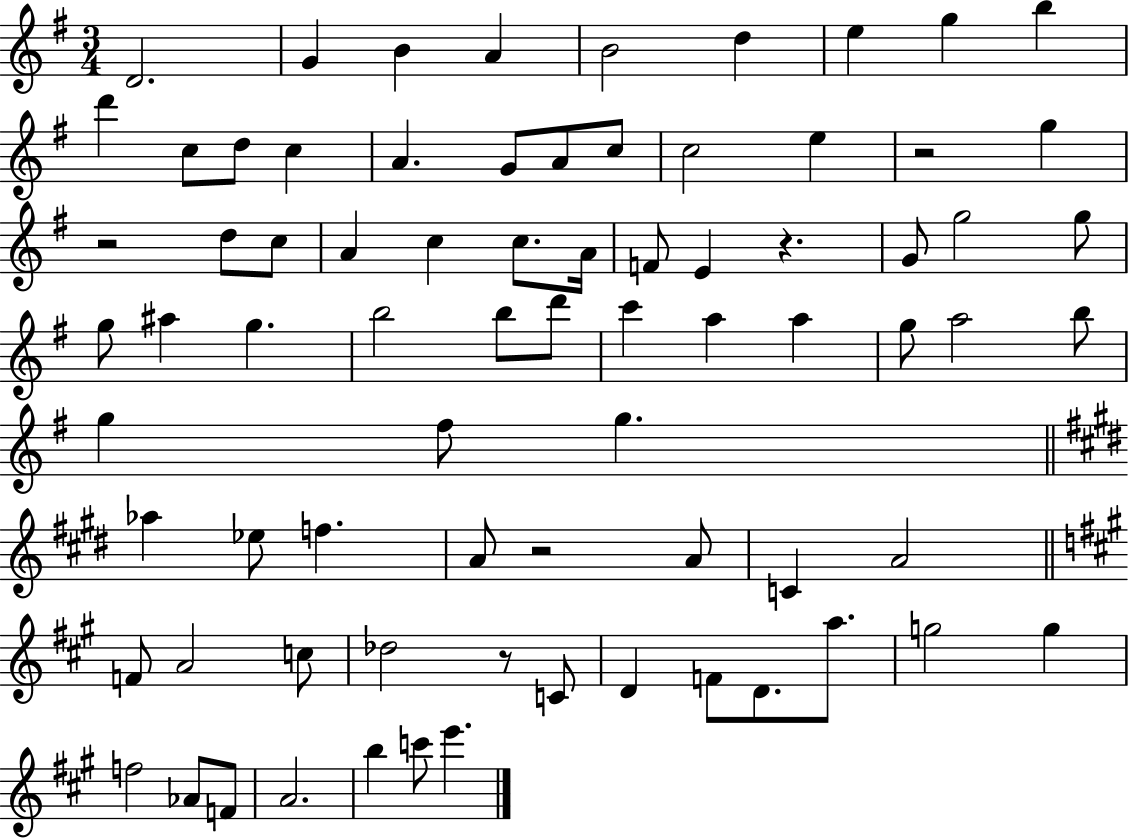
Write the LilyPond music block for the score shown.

{
  \clef treble
  \numericTimeSignature
  \time 3/4
  \key g \major
  d'2. | g'4 b'4 a'4 | b'2 d''4 | e''4 g''4 b''4 | \break d'''4 c''8 d''8 c''4 | a'4. g'8 a'8 c''8 | c''2 e''4 | r2 g''4 | \break r2 d''8 c''8 | a'4 c''4 c''8. a'16 | f'8 e'4 r4. | g'8 g''2 g''8 | \break g''8 ais''4 g''4. | b''2 b''8 d'''8 | c'''4 a''4 a''4 | g''8 a''2 b''8 | \break g''4 fis''8 g''4. | \bar "||" \break \key e \major aes''4 ees''8 f''4. | a'8 r2 a'8 | c'4 a'2 | \bar "||" \break \key a \major f'8 a'2 c''8 | des''2 r8 c'8 | d'4 f'8 d'8. a''8. | g''2 g''4 | \break f''2 aes'8 f'8 | a'2. | b''4 c'''8 e'''4. | \bar "|."
}